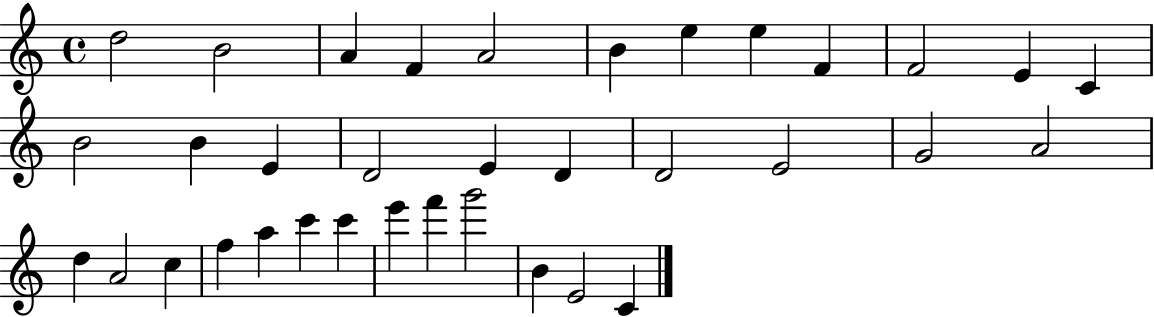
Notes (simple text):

D5/h B4/h A4/q F4/q A4/h B4/q E5/q E5/q F4/q F4/h E4/q C4/q B4/h B4/q E4/q D4/h E4/q D4/q D4/h E4/h G4/h A4/h D5/q A4/h C5/q F5/q A5/q C6/q C6/q E6/q F6/q G6/h B4/q E4/h C4/q